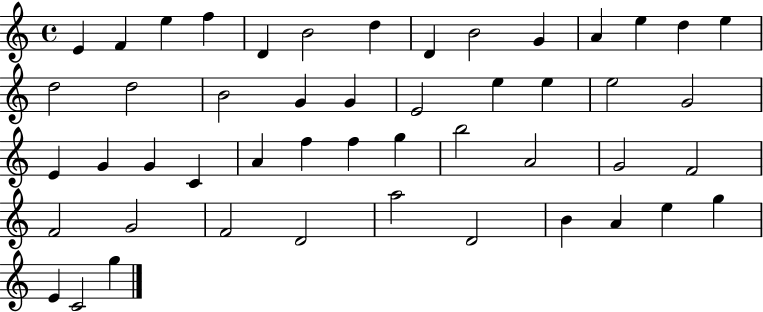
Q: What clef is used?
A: treble